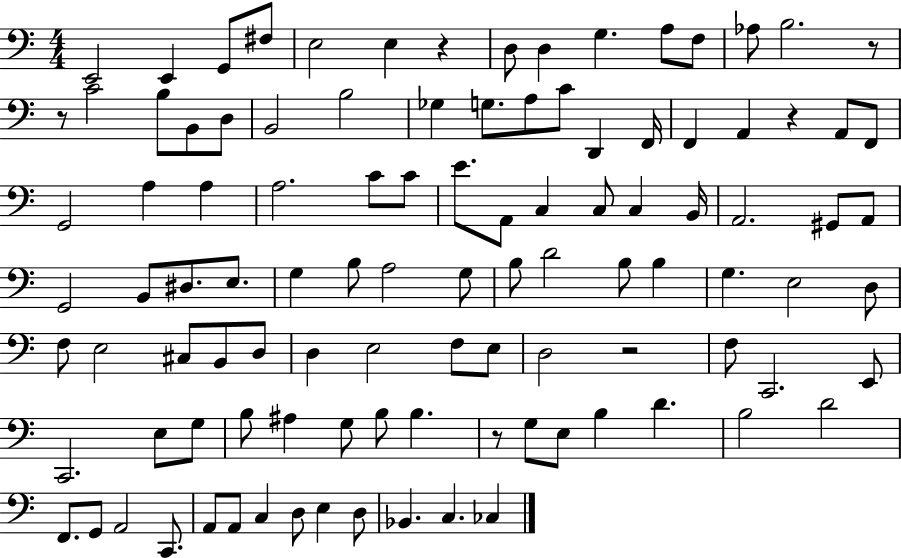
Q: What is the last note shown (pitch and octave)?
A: Cb3